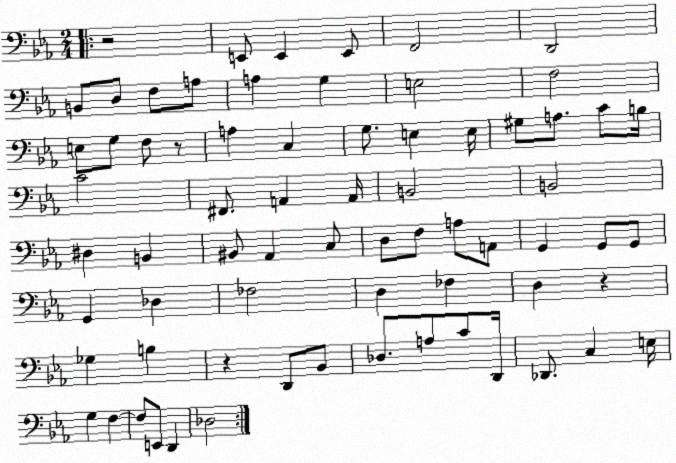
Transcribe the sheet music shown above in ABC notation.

X:1
T:
M:2/4
L:1/8
K:Eb clef=bass
|: z4 | =E,, =E,,2 =E,, | F,,4 | D,,4 |
=B,, D, F, =A, | =A,2 G,2 | =E,4 | F,4 |
=E, G, F, z | =A,2 C,2 | G,3/2 =E,2 =E,/2 | ^G, =A,3/2 C =B,/2 |
C4 | ^F,,3/2 =A,,2 =A,,/2 | =B,,4 | =B,,4 |
^D,2 =B,,2 | ^B,, A,,2 C, | D, F, =A, =A,, | G,,2 G,, G,, |
G,,2 _D,2 | _F,4 | D,2 _F,2 | D,2 z2 |
_G,2 =B,2 | z2 D,, B,, | _D,3/2 =A, C =D,,/2 | _D,,3/2 C,2 =E,/2 |
G,2 F,2- | F, =E,, D,,2 | _D,4 :|